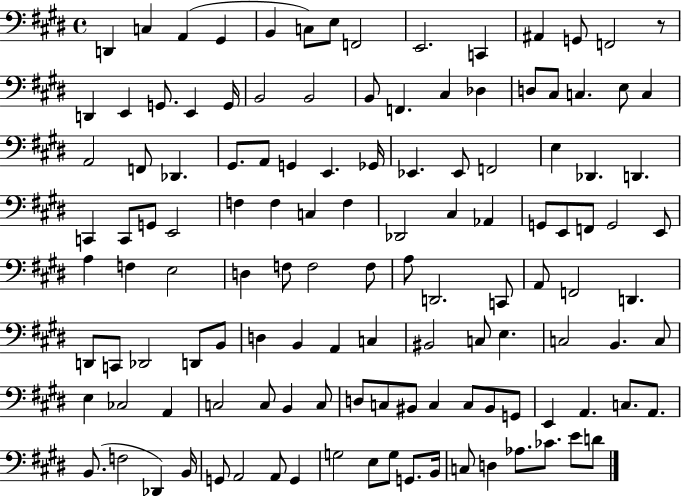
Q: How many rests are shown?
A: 1